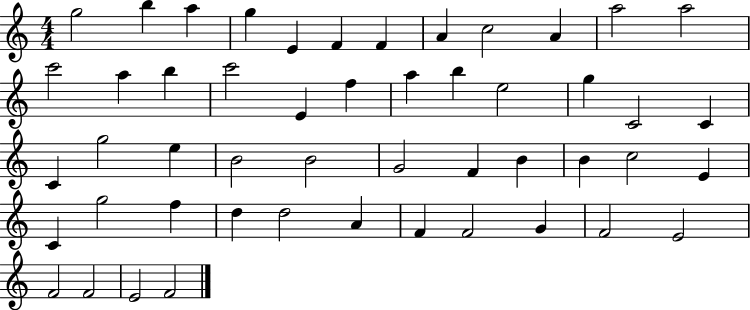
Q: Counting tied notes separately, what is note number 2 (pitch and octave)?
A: B5